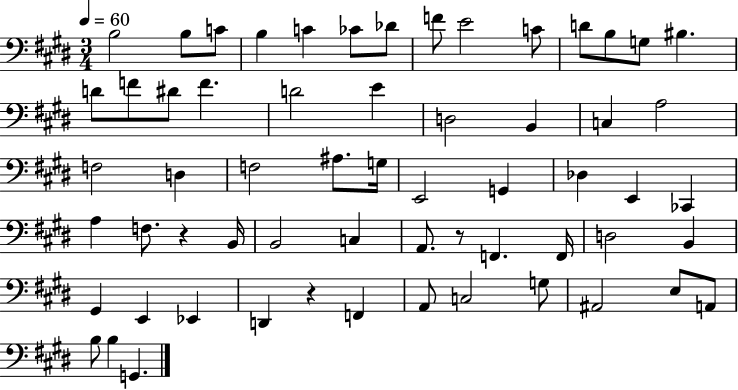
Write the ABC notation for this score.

X:1
T:
M:3/4
L:1/8
Q:1/4=60
K:E clef=bass
B,4 B, =C | B,2 =C2 _C _D | =F E4 =C | =D B, =G, ^B,3 |
=D =F ^D =F3 | =D4 E2 | =D,4 B,,2 | =C,2 A,4 |
=F,4 =D,2 | =F,4 ^A,3/2 =G,/2 | E,,4 =G,,2 | _D,2 E,,2 _C,,2 |
A,2 =F,3/2 z2 B,,/2 | B,,4 =C,2 | A,,3/2 z =F,,3 =F,,/2 | =D,4 B,,2 |
G,,2 E,,2 _E,,2 | =D,,2 z2 =F,,2 | A,, =C,4 =G, | ^A,,4 E, =A,, |
B, B,2 =G,,3 |]